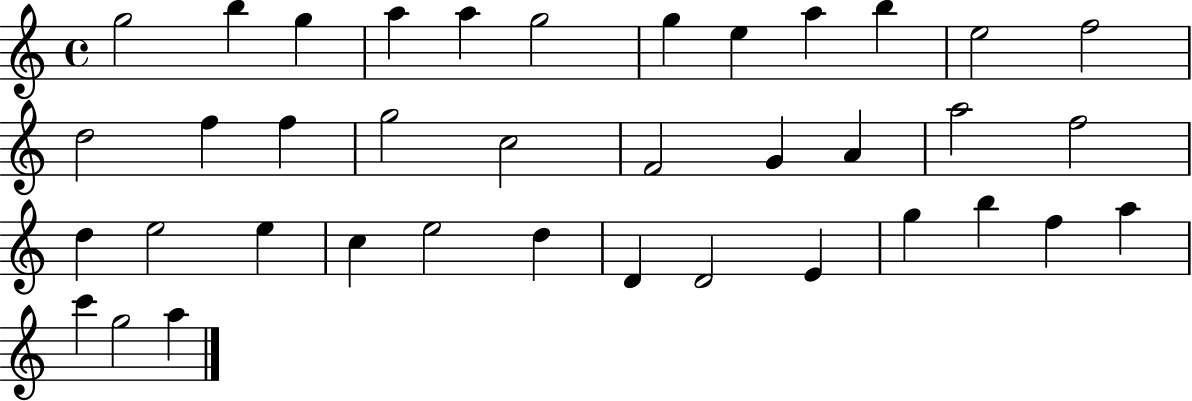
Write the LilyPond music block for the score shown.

{
  \clef treble
  \time 4/4
  \defaultTimeSignature
  \key c \major
  g''2 b''4 g''4 | a''4 a''4 g''2 | g''4 e''4 a''4 b''4 | e''2 f''2 | \break d''2 f''4 f''4 | g''2 c''2 | f'2 g'4 a'4 | a''2 f''2 | \break d''4 e''2 e''4 | c''4 e''2 d''4 | d'4 d'2 e'4 | g''4 b''4 f''4 a''4 | \break c'''4 g''2 a''4 | \bar "|."
}